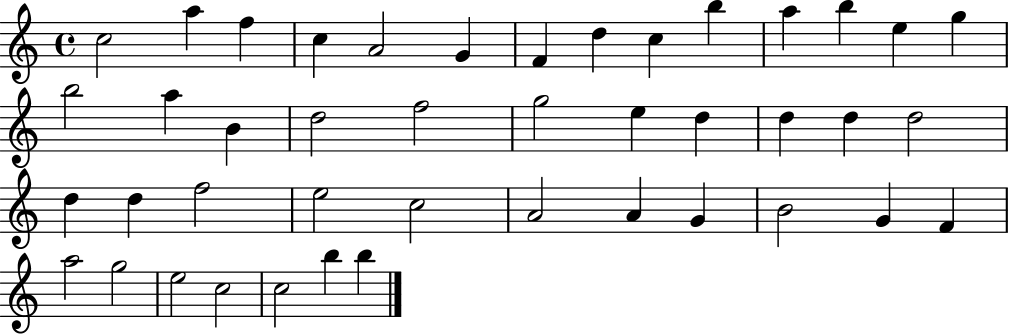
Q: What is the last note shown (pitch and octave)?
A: B5